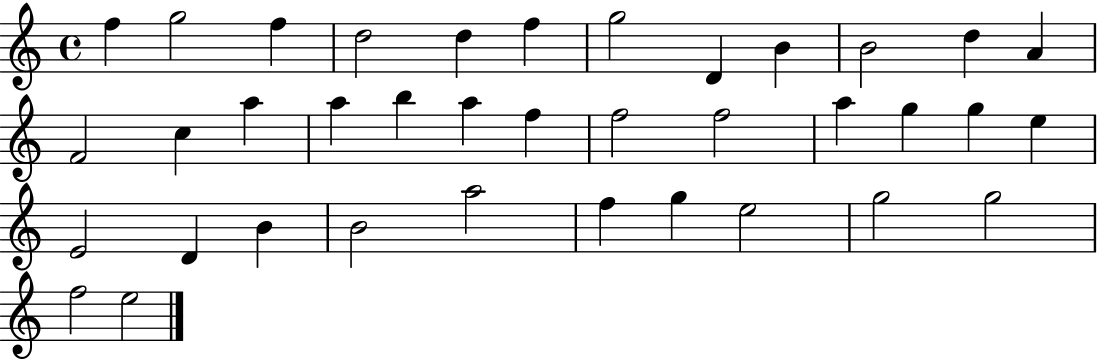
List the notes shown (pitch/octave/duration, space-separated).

F5/q G5/h F5/q D5/h D5/q F5/q G5/h D4/q B4/q B4/h D5/q A4/q F4/h C5/q A5/q A5/q B5/q A5/q F5/q F5/h F5/h A5/q G5/q G5/q E5/q E4/h D4/q B4/q B4/h A5/h F5/q G5/q E5/h G5/h G5/h F5/h E5/h